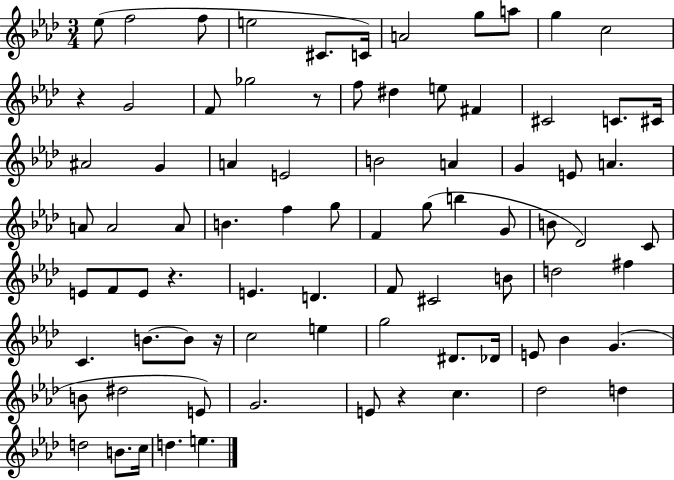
Eb5/e F5/h F5/e E5/h C#4/e. C4/s A4/h G5/e A5/e G5/q C5/h R/q G4/h F4/e Gb5/h R/e F5/e D#5/q E5/e F#4/q C#4/h C4/e. C#4/s A#4/h G4/q A4/q E4/h B4/h A4/q G4/q E4/e A4/q. A4/e A4/h A4/e B4/q. F5/q G5/e F4/q G5/e B5/q G4/e B4/e Db4/h C4/e E4/e F4/e E4/e R/q. E4/q. D4/q. F4/e C#4/h B4/e D5/h F#5/q C4/q. B4/e. B4/e R/s C5/h E5/q G5/h D#4/e. Db4/s E4/e Bb4/q G4/q. B4/e D#5/h E4/e G4/h. E4/e R/q C5/q. Db5/h D5/q D5/h B4/e. C5/s D5/q. E5/q.